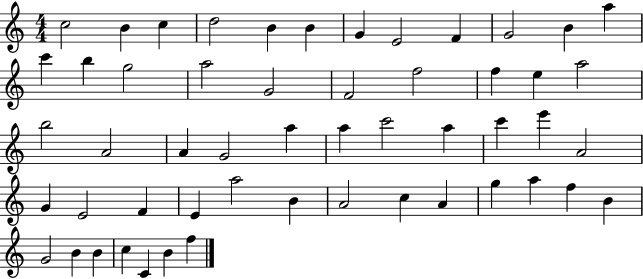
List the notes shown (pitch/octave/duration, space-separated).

C5/h B4/q C5/q D5/h B4/q B4/q G4/q E4/h F4/q G4/h B4/q A5/q C6/q B5/q G5/h A5/h G4/h F4/h F5/h F5/q E5/q A5/h B5/h A4/h A4/q G4/h A5/q A5/q C6/h A5/q C6/q E6/q A4/h G4/q E4/h F4/q E4/q A5/h B4/q A4/h C5/q A4/q G5/q A5/q F5/q B4/q G4/h B4/q B4/q C5/q C4/q B4/q F5/q